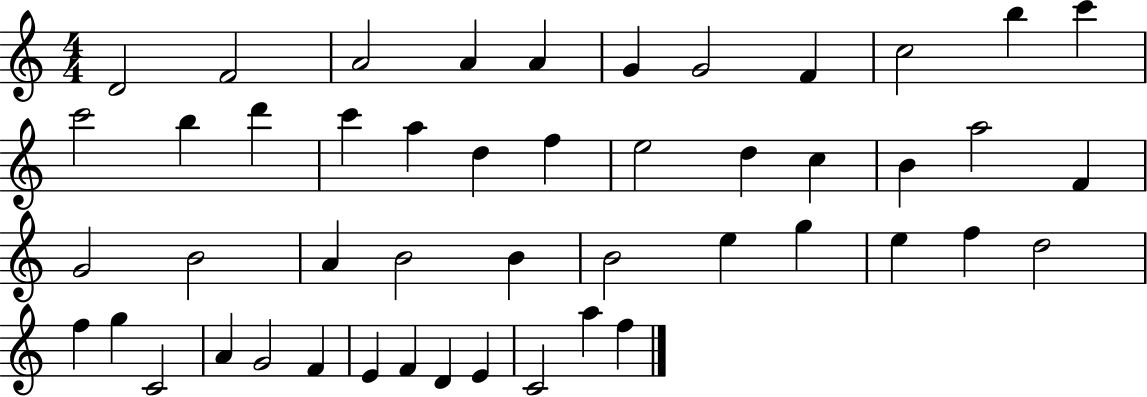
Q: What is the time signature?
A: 4/4